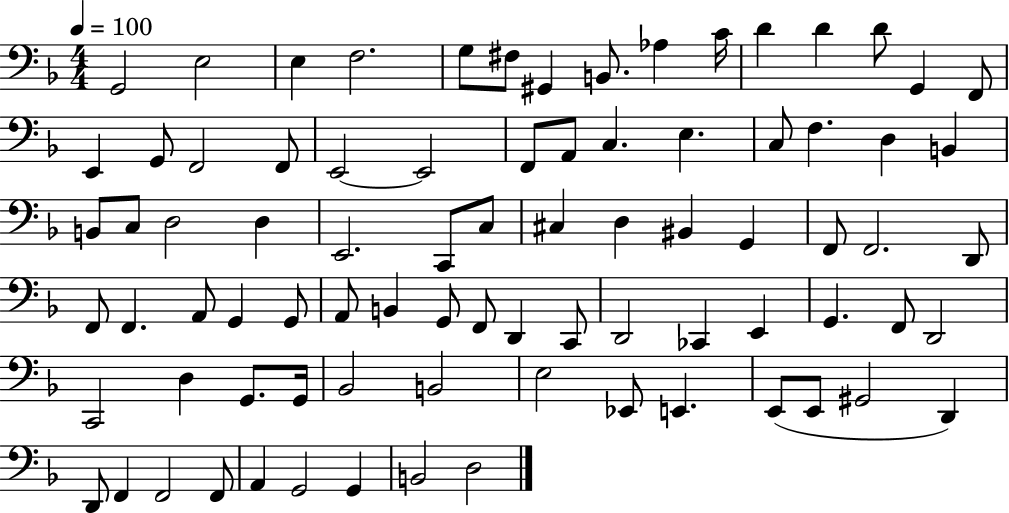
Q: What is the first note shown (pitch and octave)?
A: G2